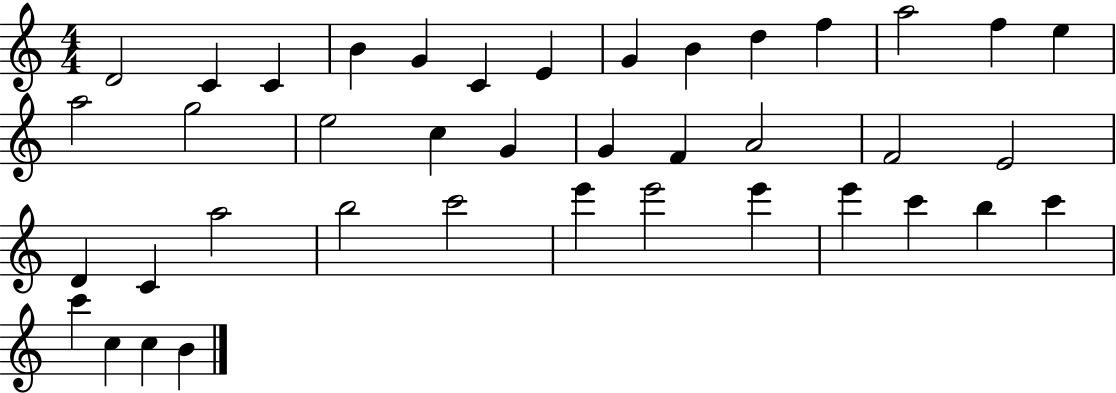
X:1
T:
M:4/4
L:1/8
K:C
D4 C2 C2 | B2 G2 C2 E2 | G2 B2 d2 f2 | a4 f2 e2 |
a4 g4 | e4 c2 G2 | G2 F2 A4 | F4 E4 |
D2 C2 a4 | b4 c'4 | e'2 e'4 e'2 | e'2 c'2 b2 c'2 |
c'2 c2 c2 B2 |]